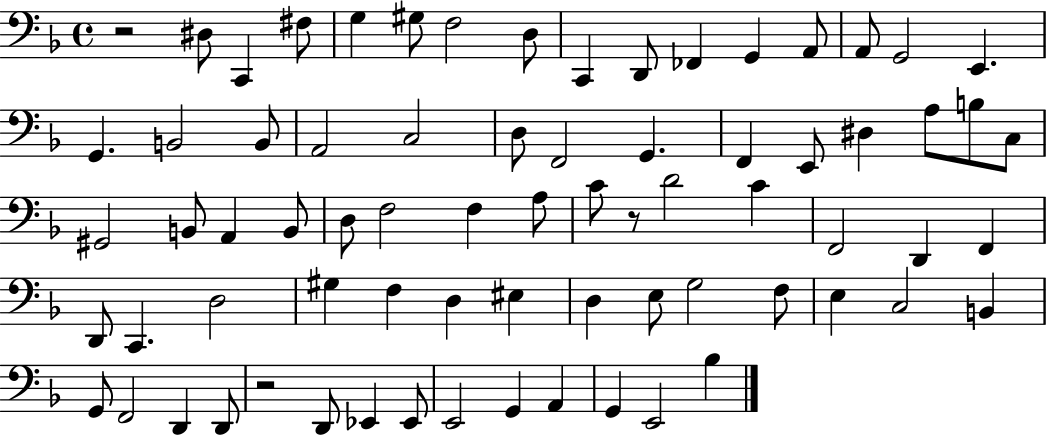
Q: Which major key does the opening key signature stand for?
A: F major